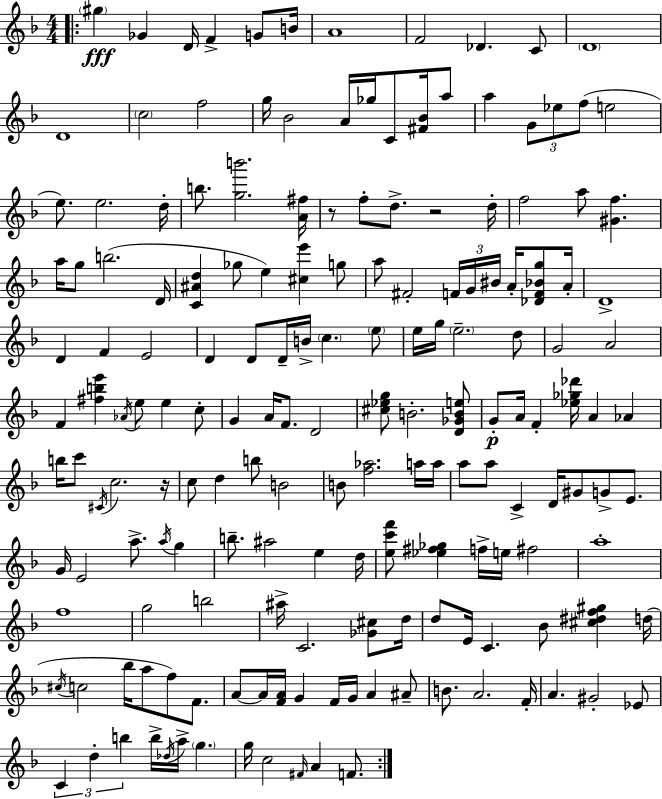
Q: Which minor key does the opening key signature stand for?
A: D minor